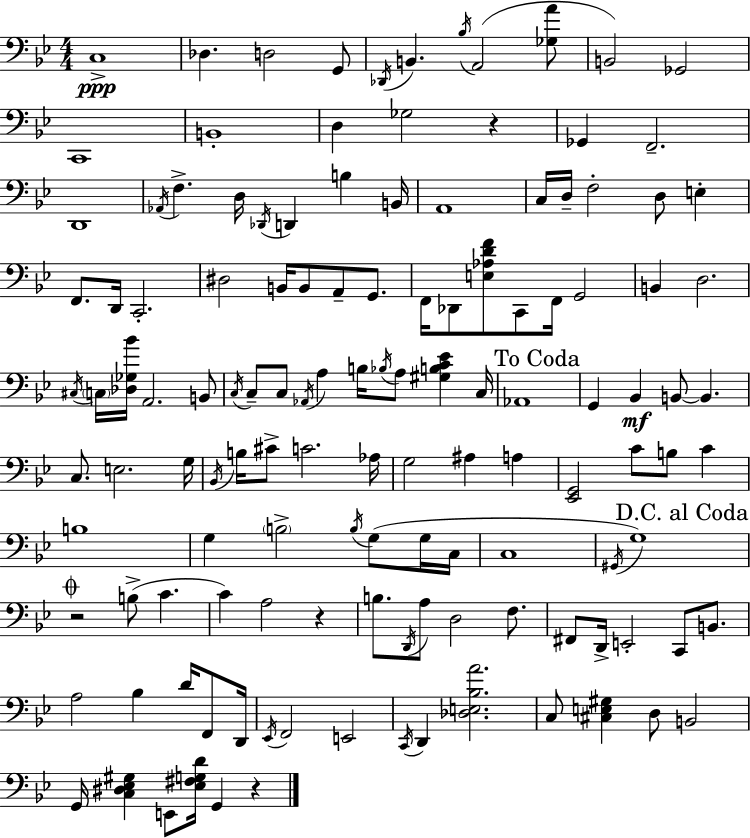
C3/w Db3/q. D3/h G2/e {Db2/s} B2/q. {Bb3/s} A2/h [Gb3,A4]/e B2/h Gb2/h C2/w B2/w D3/q Gb3/h R/q Gb2/q F2/h. D2/w {Ab2/s} F3/q. D3/s {Db2/s} D2/q B3/q B2/s A2/w C3/s D3/s F3/h D3/e E3/q F2/e. D2/s C2/h. D#3/h B2/s B2/e A2/e G2/e. F2/s Db2/e [E3,Ab3,D4,F4]/e C2/e F2/s G2/h B2/q D3/h. {C#3/s} C3/s [Db3,Gb3,Bb4]/s A2/h. B2/e {C3/s} C3/e C3/e {Ab2/s} A3/q B3/s {Bb3/s} A3/e [G#3,B3,C4,Eb4]/q C3/s Ab2/w G2/q Bb2/q B2/e B2/q. C3/e. E3/h. G3/s {Bb2/s} B3/s C#4/e C4/h. Ab3/s G3/h A#3/q A3/q [Eb2,G2]/h C4/e B3/e C4/q B3/w G3/q B3/h {B3/s} G3/e G3/s C3/s C3/w {G#2/s} G3/w R/h B3/e C4/q. C4/q A3/h R/q B3/e. {D2/s} A3/e D3/h F3/e. F#2/e D2/s E2/h C2/e B2/e. A3/h Bb3/q D4/s F2/e D2/s {Eb2/s} F2/h E2/h {C2/s} D2/q [Db3,E3,Bb3,A4]/h. C3/e [C#3,E3,G#3]/q D3/e B2/h G2/s [C3,D#3,Eb3,G#3]/q E2/e [Eb3,F#3,G3,D4]/s G2/q R/q